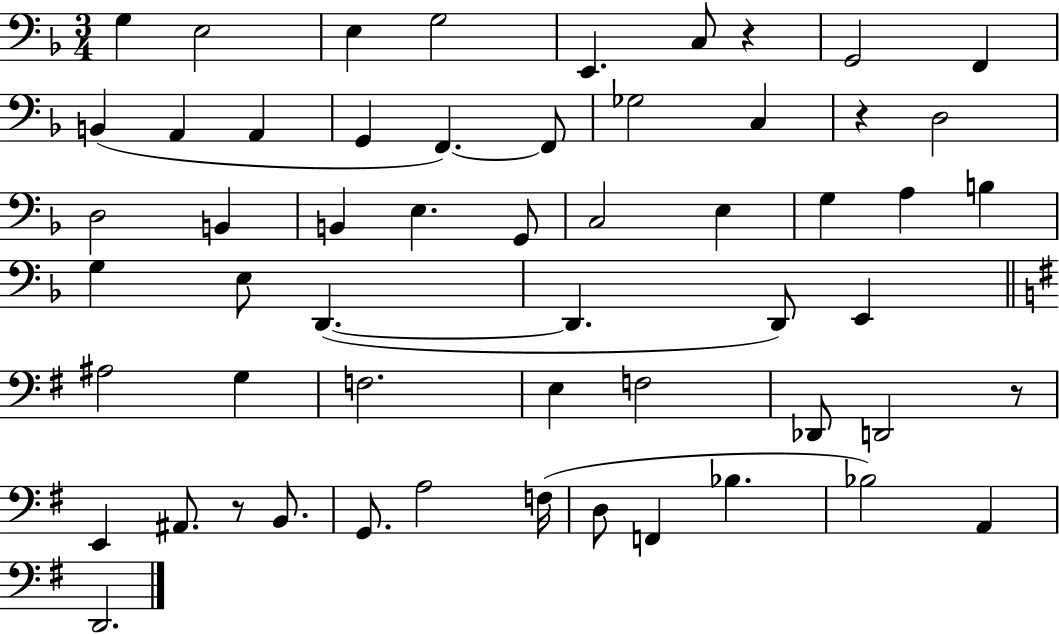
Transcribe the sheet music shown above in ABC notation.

X:1
T:
M:3/4
L:1/8
K:F clef=bass
G,2 E,4 | E,2 G,4 | E,,3 C, z2 | G,,4 F,,2 |
(=B,,2 A,,2 A,,2 | G,,2 F,,3-) F,, | _G,4 C,2 | z2 D,4 |
D,4 =B,,2 | =B,,2 E,3 G,, | C,4 E,2 | G,2 A,2 =B,2 |
G,2 E, (D,,3- | D,,3 D,,) E,,2 ||
K:G clef=bass
^A,4 G,2 | =F,6 | E,2 =F,4 | _D,, =D,,4 z |
E,,2 ^A,,3/2 z B,,3/2 | G,,3/2 A,4 (=F,/2 | D, =F,,2 _B,3 | _B,4) A,,2 |
D,,6 |]